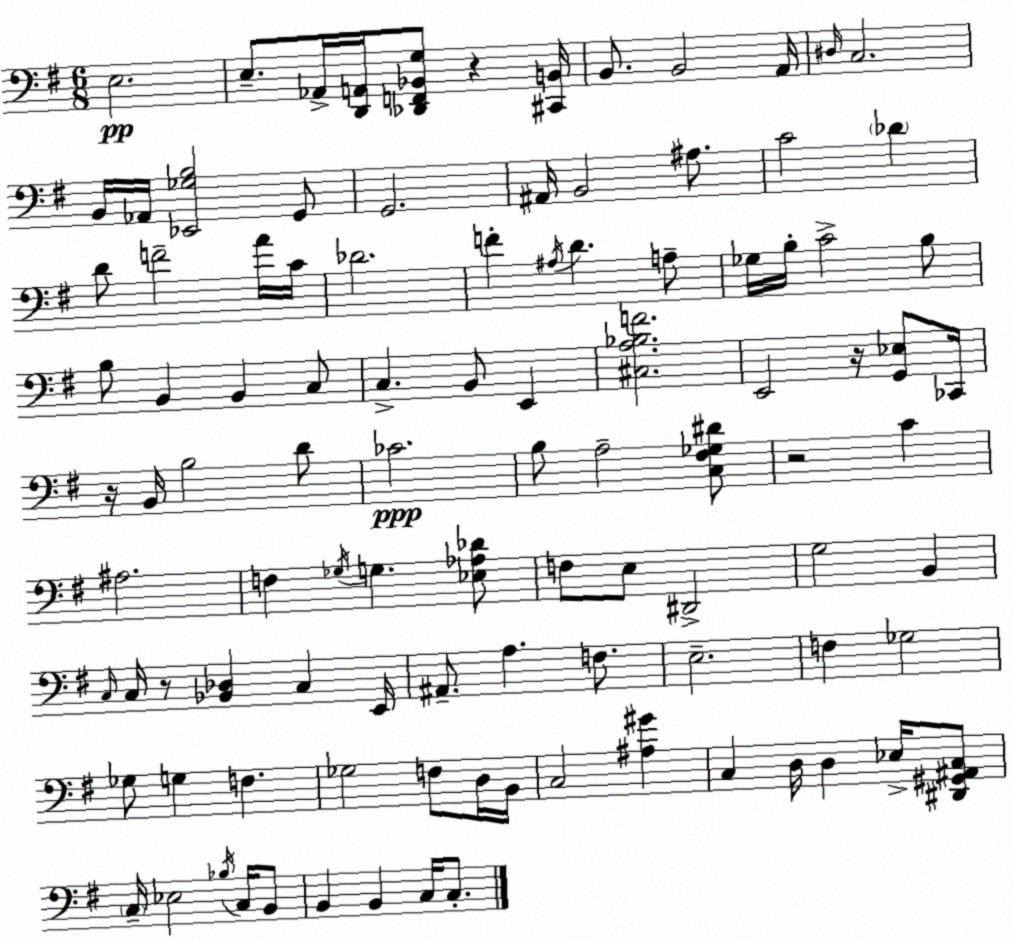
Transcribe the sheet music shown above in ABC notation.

X:1
T:
M:6/8
L:1/8
K:Em clef=bass
!pp!E,6 | !tenuto!E,3/2 !accent!_A,,/2 [D,,=A,,]/2 [_D,,=F,,_B,,G,] z2 [^C,,=B,,]/2 | B,,3/2 B,,4 A,,/2 | {^D,/2} C,6 |
B,,/2 _A,,/2 [_E,,_G,B,]4 =G,, | G,,6 | ^A,,/2 B,,4 ^A,3/2 | C4 _D2 |
D !tenuto!=F4 A/2 C/2 | _D6 | .=F2 {/^A,/2} D3 !tenuto!=A, | _G,/2 .B,/2 !accent!C4 B, |
B, B,,2 B,,2 C, | !accent!C,3 B,, E,,2 | [^C,A,_B,=F]6 | E,,4 z/2 [G,,_E,] _C,,/2 |
z/2 B,,/2 B,4 D | !ppp!_C6 | B, !tenuto!A,4 [C,F,_G,^D] | z4 C2 |
^A,6 | =F,2 {/_G,/2} =G,3 [_E,_A,_D] | =F, E, !accent!^D,,4 | G,4 B,,2 |
{C,/2} C,/2 z [_B,,_D,]2 C,2 E,,/2 | !tenuto!^A,,3/2 =A,3 =F,3/2 | !tenuto!E,6 | =F,2 _G,4 |
_G, =G,2 =F,3 | _G,4 =F, D,/2 B,,/2 | C,4 [^A,^G]2 | C,2 D,/2 D,2 !accent!_E,/2 [^D,,^G,,^A,,C,] |
!tenuto!C,/2 _E,4 {/_B,/2} C,/2 =B,, | B,,2 B,,2 C,/2 .C,3/2 |]